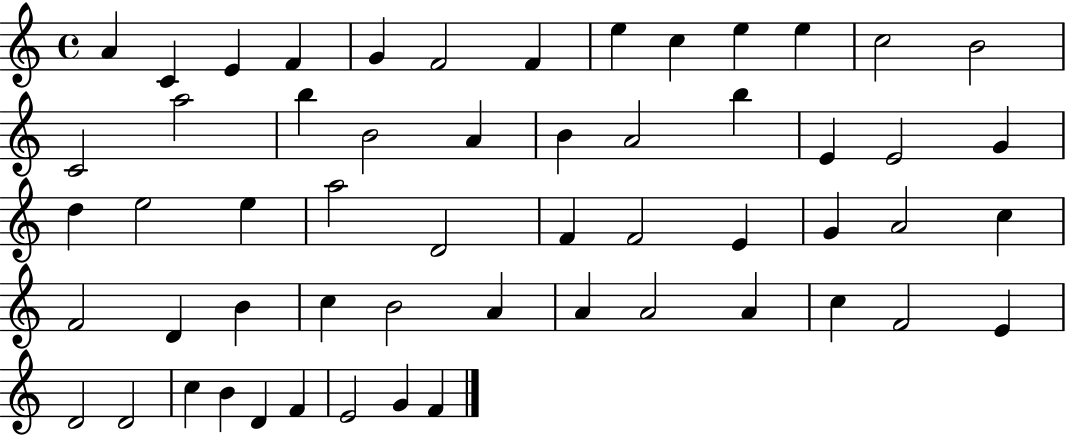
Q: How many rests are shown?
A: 0